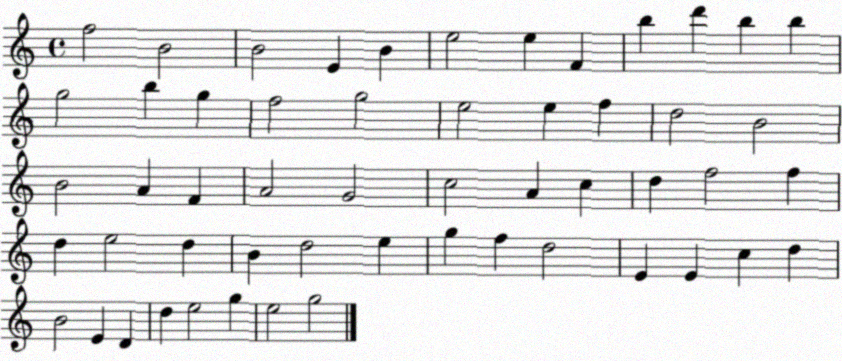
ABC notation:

X:1
T:
M:C
L:1/8
K:C
f4 B4 | B4 E2 B2 | e4 e2 F2 | b2 d'2 b2 b2 |
g4 b2 g2 | f4 g4 | e4 e2 f2 | d4 B4 |
B4 A2 F2 | A4 G4 | c4 A2 c2 | d2 f4 f2 |
d2 e4 d2 | B2 d4 e2 | g2 f2 d4 | E2 E2 c2 d2 |
B4 E2 D2 | d2 e4 g2 | e4 g4 |]